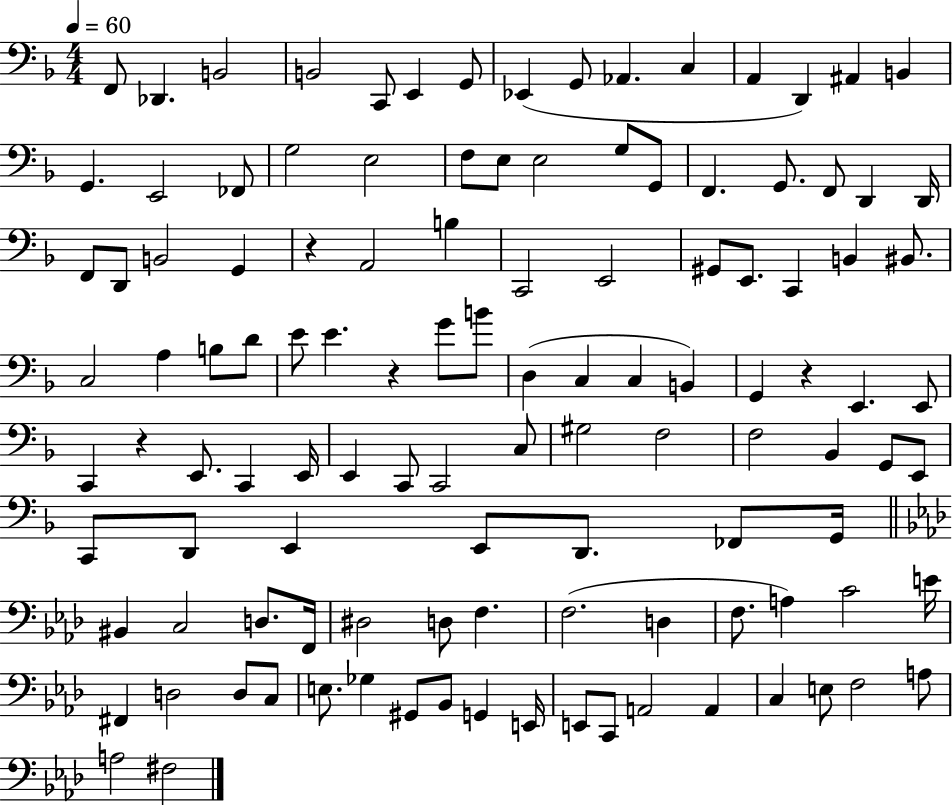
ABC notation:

X:1
T:
M:4/4
L:1/8
Q:1/4=60
K:F clef=bass
F,, _D,,3 =B,,4 | =B,,4 C,, E,,2 G,, | (_E,,2 G,, _A,,3 C,2 | A,,2 D,,2) ^A,,2 =B,,2 |
G,,3 E,,4 _F,, | G,4 E,4 | F, E, E,4 G, G,, | F,,3 G,,3/2 F,, D,,2 D,,/2 |
F,, D,, =B,,4 G,,2 | z2 A,,4 =B,2 | C,,4 E,,4 | ^G,, E,,3/2 C,,2 =B,,2 ^B,,3/2 |
C,4 A,2 =B, D | E E3 z2 G =B | (D,2 C,2 C,2 =B,,2) | G,,2 z2 E,,3 E,, |
C,,2 z2 E,,3/2 C,,2 E,,/2 | E,,2 C,, C,,4 C, | ^G,4 F,4 | F,4 B,,2 G,, E,, |
C,, D,, E,,2 E,, D,,3/2 _F,, G,,/2 ||
K:Fm clef=bass
^B,,2 C,4 =D,3/2 F,,/2 | ^D,4 =D, F,3 | (F,6 =D,2 | F,3/2 =A,2) C4 =E/2 |
^F,,2 =D,4 =D, C, | =E,3/2 _G,2 ^G,, B,, =G,,2 =E,,/2 | =E,, C,, =A,,4 =A,,2 | C,2 =E, F,4 =A, |
=A,4 ^F,4 |]